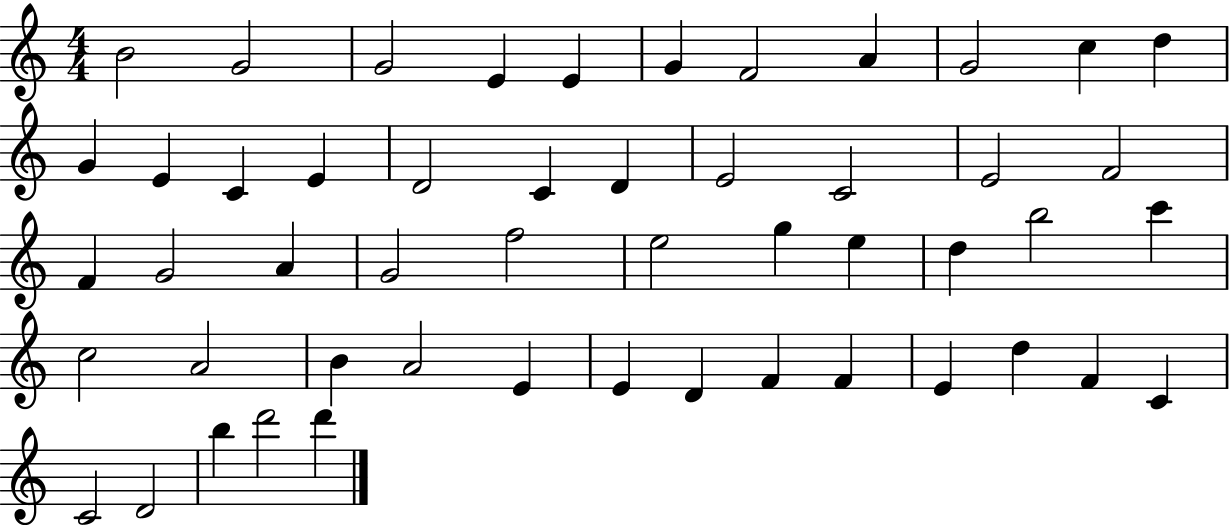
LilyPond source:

{
  \clef treble
  \numericTimeSignature
  \time 4/4
  \key c \major
  b'2 g'2 | g'2 e'4 e'4 | g'4 f'2 a'4 | g'2 c''4 d''4 | \break g'4 e'4 c'4 e'4 | d'2 c'4 d'4 | e'2 c'2 | e'2 f'2 | \break f'4 g'2 a'4 | g'2 f''2 | e''2 g''4 e''4 | d''4 b''2 c'''4 | \break c''2 a'2 | b'4 a'2 e'4 | e'4 d'4 f'4 f'4 | e'4 d''4 f'4 c'4 | \break c'2 d'2 | b''4 d'''2 d'''4 | \bar "|."
}